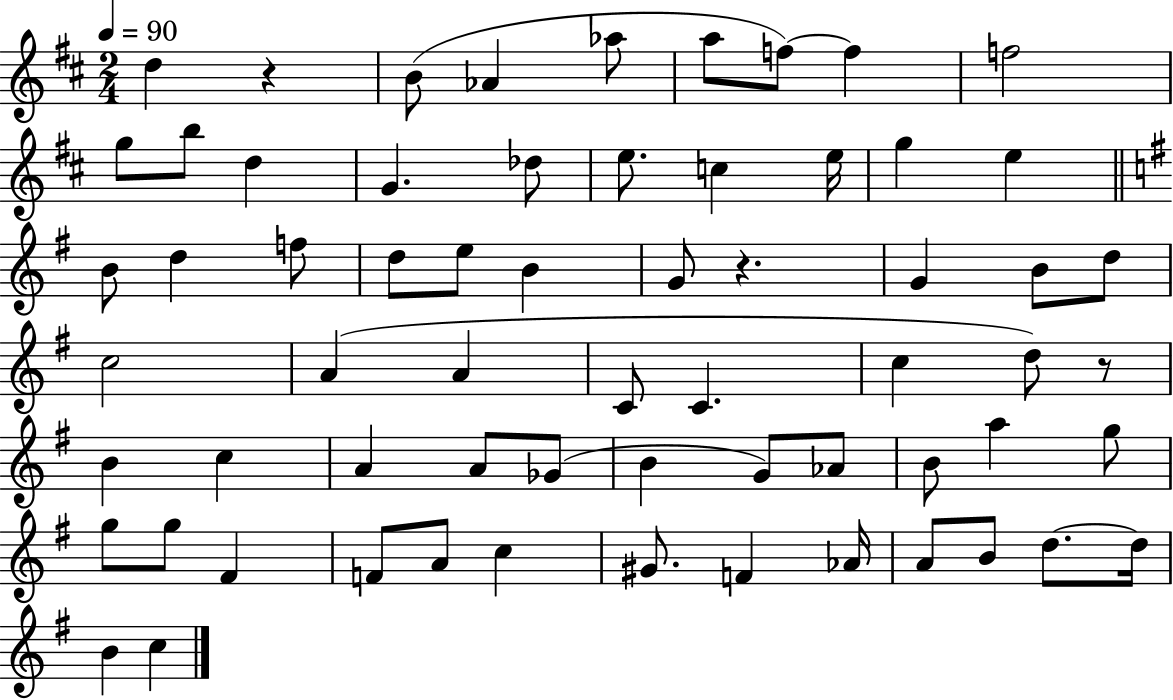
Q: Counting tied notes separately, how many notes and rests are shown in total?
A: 64